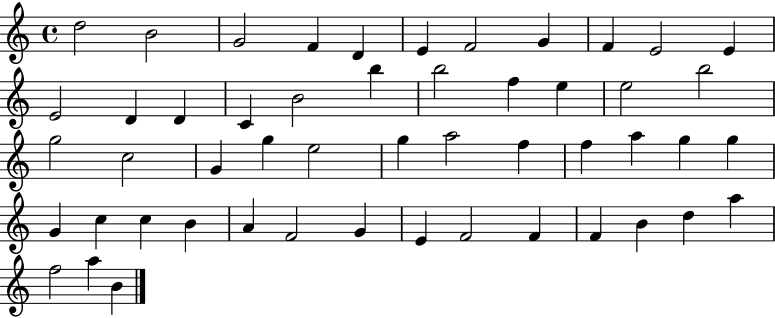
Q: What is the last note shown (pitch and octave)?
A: B4